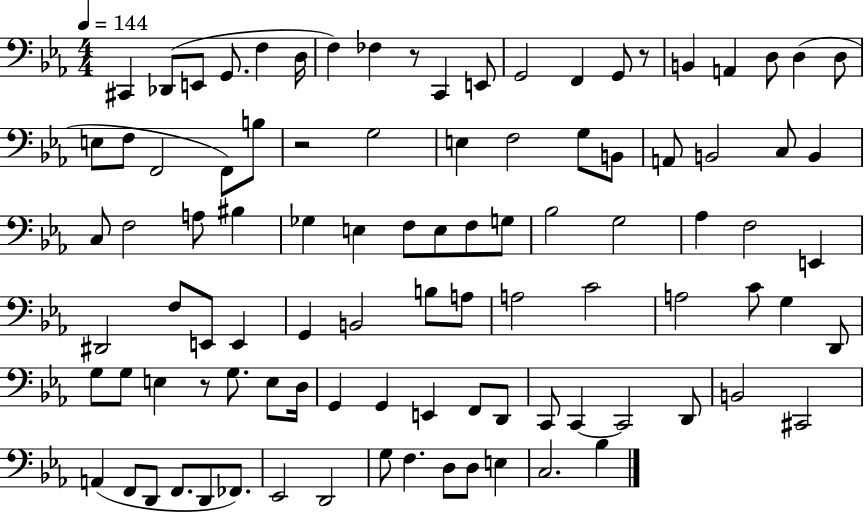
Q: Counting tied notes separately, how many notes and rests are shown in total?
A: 97